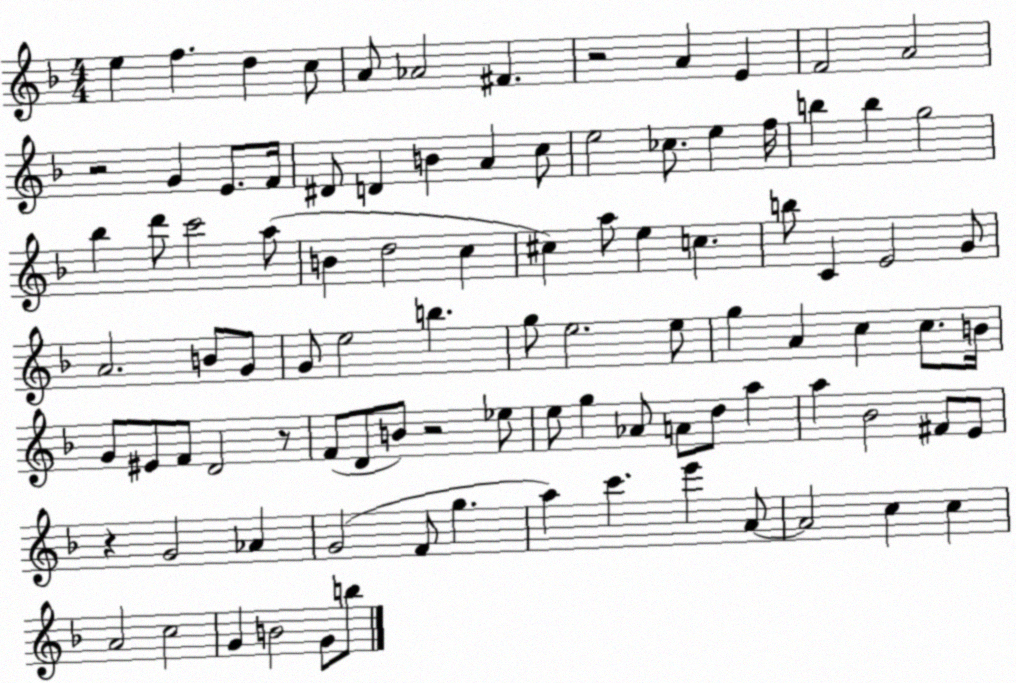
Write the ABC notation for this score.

X:1
T:
M:4/4
L:1/8
K:F
e2 f3 d2 c | A _A4 ^F3 | z4 A2 E2 | F4 A4 |
z4 G2 E3/2 F/2 | ^D =D2 =B2 A2 c | e4 _c3/2 e2 f/2 | =b2 =b2 g4 |
b2 d' c'4 (a | =B2 d4 c2 | ^c2) a e2 =c3 | =b C2 E4 G |
A6 =B G | G e4 =b3 | g e6 e | g2 A2 c2 c3/2 =B/2 |
G ^E F D4 z | (F D =B) z4 _e | e g2 _A =A d =a2 | a2 B4 ^F E |
z2 G4 _A2 | (G4 F g3 | a2) c'3 e'2 A- | A4 c2 c2 |
A4 c4 | G2 =B4 G =b |]